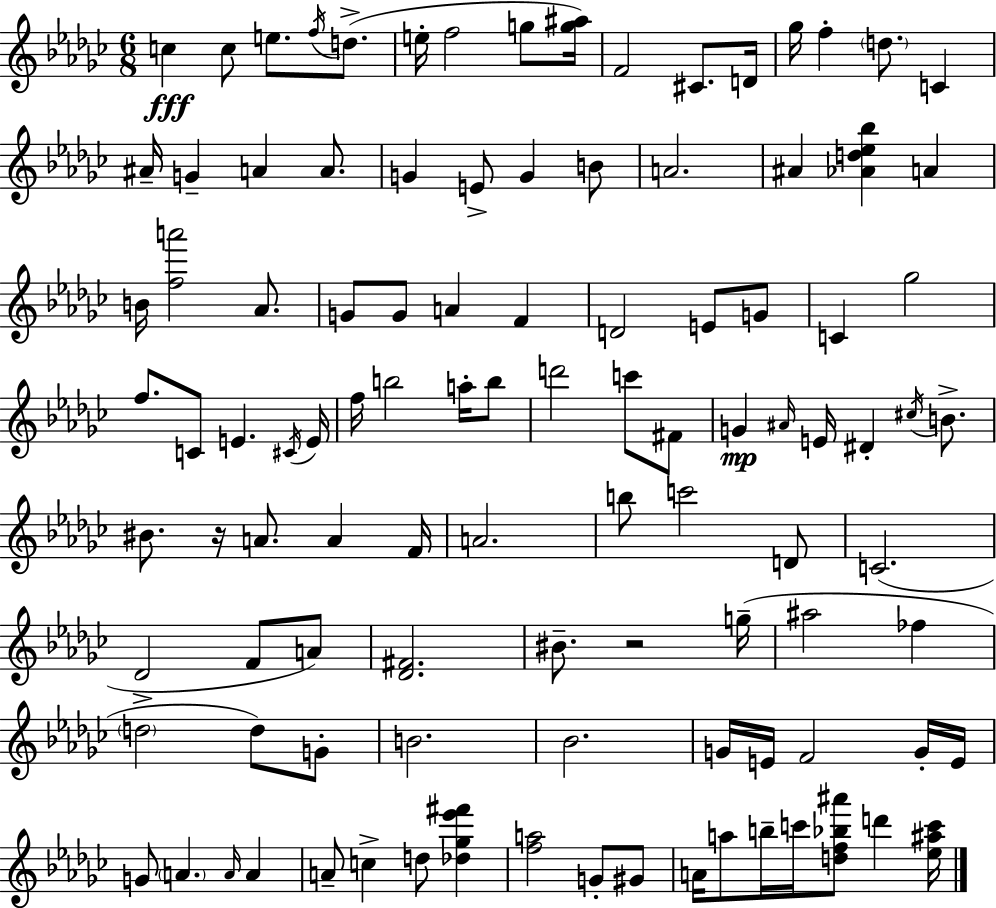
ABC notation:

X:1
T:
M:6/8
L:1/8
K:Ebm
!fff!=c2 =c =e3/2 {/f/2} (!accent!=d3/2 | .=e/2 f4 =g [=g^a]/2) | F4 ^C3/2 =D/2 | g/2 .f2 =d3/2 =C2 |
!tenuto!^A/2 !tenuto!=G2 =A2 =A3/2 | =G2 !accent!=E =G2 =B | =A6 | ^A2 [_A=deb]2 =A2 |
=B/2 [f=a']4 _A3/2 | =G =G =A2 F2 | =D4 =E =G | =C2 g4 |
f3/2 =C =E3 {/^C/2} =E/2 | f/2 =b4 .=a/2 =b | =d'4 =c' ^F | !mp!=G2 {^A/2} =E/2 .^D2 {/^c/2} !accent!=B3/2 |
^B3/2 z/2 =A3/2 =A2 F/2 | =A6 | =b =c'4 =D | (=C6 |
D4 F =A) | [D^F]6 | !tenuto!^B3/2 z4 (!tenuto!=g/2 | ^a4 _f2 |
!accent!=d4 =d) .=G | =B6 | B6 | =G/2 =E/2 F4 .=G/2 =E/2 |
=G =A3 {=A/2} =A2 | !tenuto!=A !accent!=c2 =d [_dge'^f']2 | [f=a]4 .=G ^G | =A/2 =a !tenuto!=b/2 =c'/2 [=df_b^a'] =d'2 [e^a=c']/2 |]